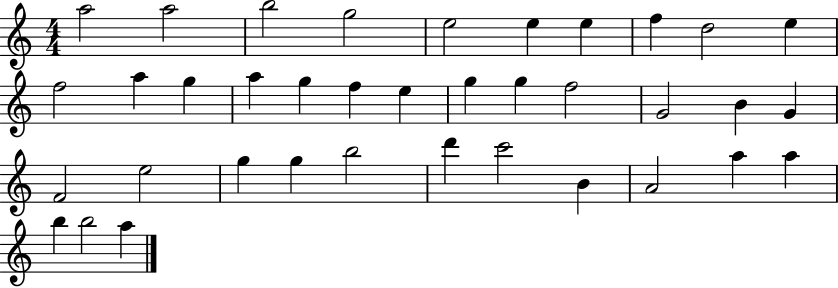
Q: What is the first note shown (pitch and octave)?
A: A5